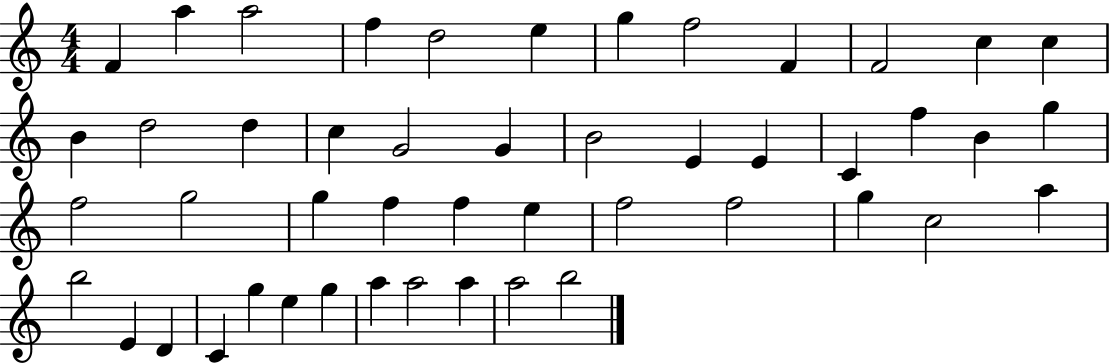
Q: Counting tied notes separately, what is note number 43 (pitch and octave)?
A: G5